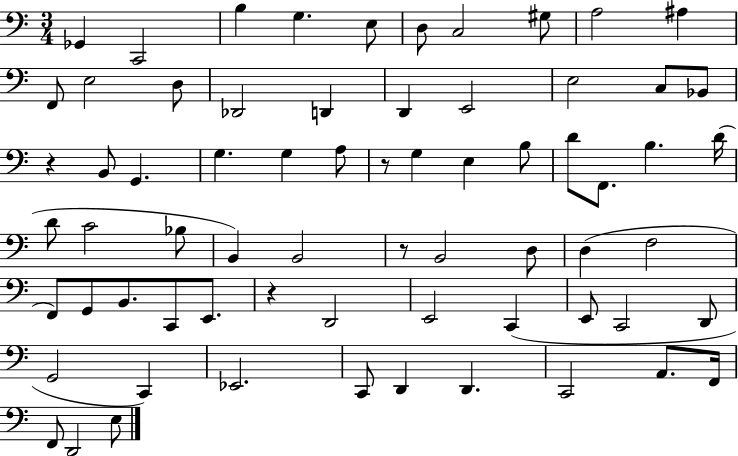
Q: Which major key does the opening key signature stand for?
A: C major